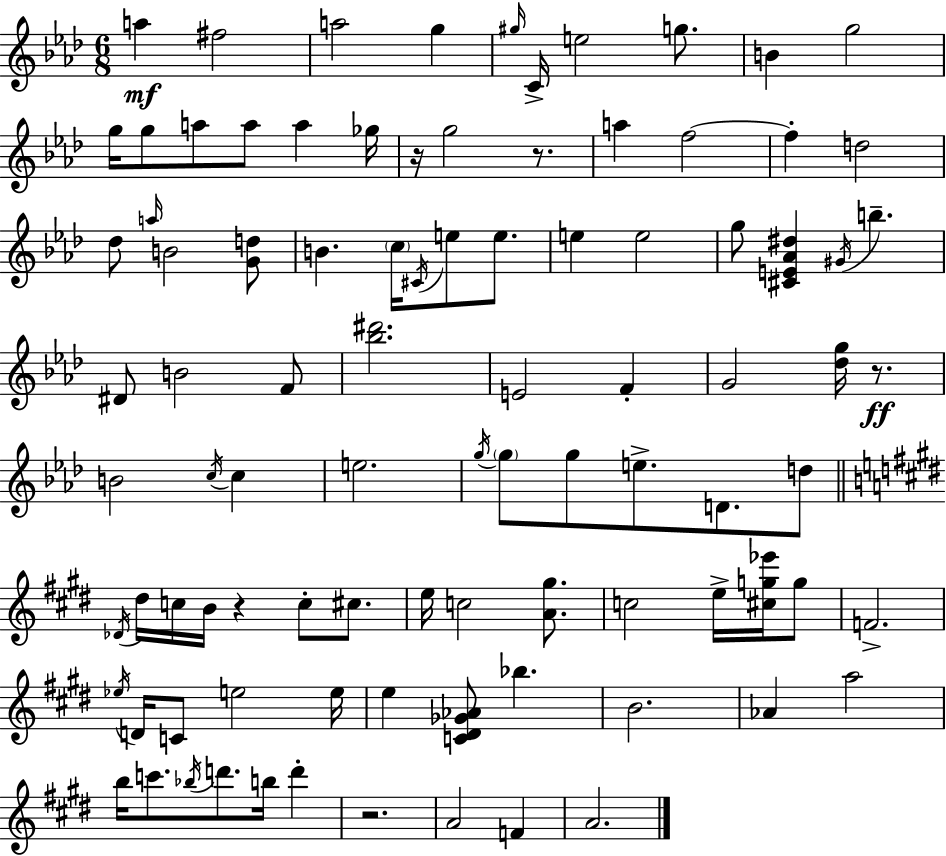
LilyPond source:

{
  \clef treble
  \numericTimeSignature
  \time 6/8
  \key aes \major
  a''4\mf fis''2 | a''2 g''4 | \grace { gis''16 } c'16-> e''2 g''8. | b'4 g''2 | \break g''16 g''8 a''8 a''8 a''4 ges''16 | r16 g''2 r8. | a''4 f''2~ | f''4-. d''2 | \break des''8 \grace { a''16 } b'2 <g' d''>8 | b'4. \parenthesize c''16 \acciaccatura { cis'16 } e''8 e''8. | e''4 e''2 | g''8 <cis' e' aes' dis''>4 \acciaccatura { gis'16 } b''4.-- | \break dis'8 b'2 f'8 | <bes'' dis'''>2. | e'2 f'4-. | g'2 <des'' g''>16 r8.\ff | \break b'2 \acciaccatura { c''16 } c''4 | e''2. | \acciaccatura { g''16 } \parenthesize g''8 g''8 e''8.-> d'8. d''8 | \bar "||" \break \key e \major \acciaccatura { des'16 } dis''16 c''16 b'16 r4 c''8-. cis''8. | e''16 c''2 <a' gis''>8. | c''2 e''16-> <cis'' g'' ees'''>16 g''8 | f'2.-> | \break \acciaccatura { ees''16 } d'16 c'8 e''2 e''16 | e''4 <c' dis' ges' aes'>8 bes''4. | b'2. | aes'4 a''2 | \break b''16 c'''8. \acciaccatura { bes''16 } d'''8. b''16 d'''4-. | r2. | a'2 f'4 | a'2. | \break \bar "|."
}